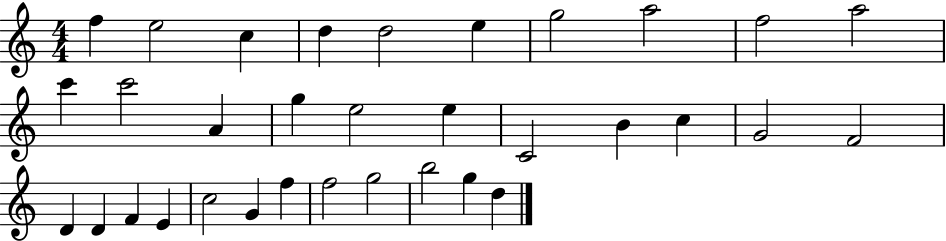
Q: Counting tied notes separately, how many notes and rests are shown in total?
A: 33